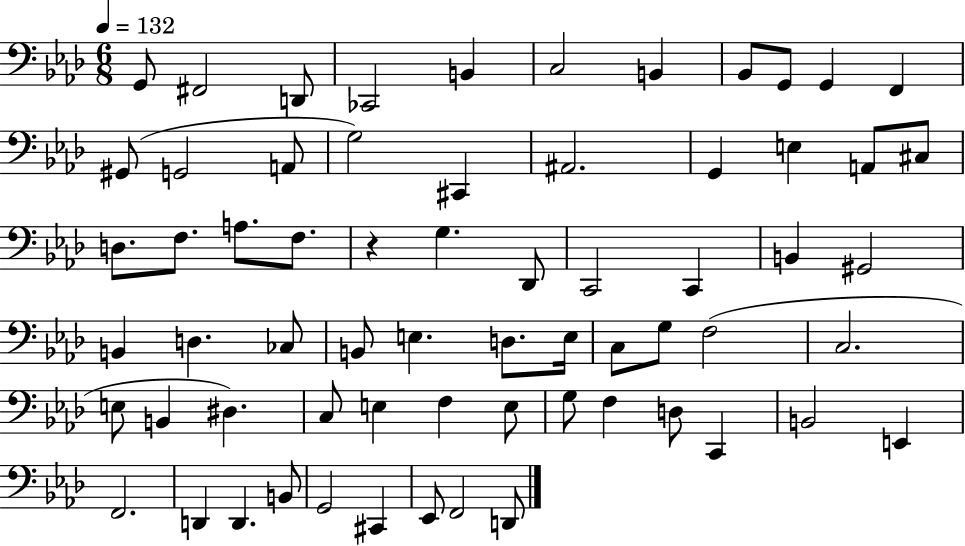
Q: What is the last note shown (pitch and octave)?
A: D2